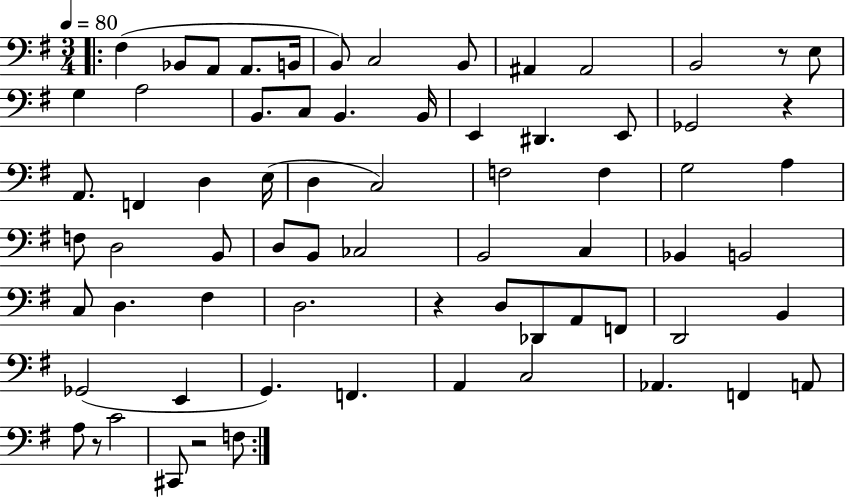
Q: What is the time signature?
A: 3/4